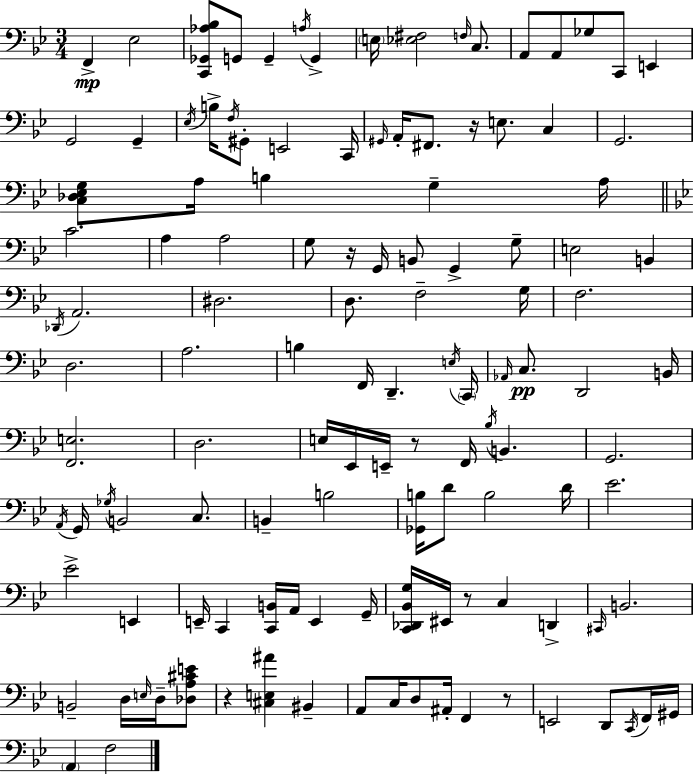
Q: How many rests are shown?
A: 6